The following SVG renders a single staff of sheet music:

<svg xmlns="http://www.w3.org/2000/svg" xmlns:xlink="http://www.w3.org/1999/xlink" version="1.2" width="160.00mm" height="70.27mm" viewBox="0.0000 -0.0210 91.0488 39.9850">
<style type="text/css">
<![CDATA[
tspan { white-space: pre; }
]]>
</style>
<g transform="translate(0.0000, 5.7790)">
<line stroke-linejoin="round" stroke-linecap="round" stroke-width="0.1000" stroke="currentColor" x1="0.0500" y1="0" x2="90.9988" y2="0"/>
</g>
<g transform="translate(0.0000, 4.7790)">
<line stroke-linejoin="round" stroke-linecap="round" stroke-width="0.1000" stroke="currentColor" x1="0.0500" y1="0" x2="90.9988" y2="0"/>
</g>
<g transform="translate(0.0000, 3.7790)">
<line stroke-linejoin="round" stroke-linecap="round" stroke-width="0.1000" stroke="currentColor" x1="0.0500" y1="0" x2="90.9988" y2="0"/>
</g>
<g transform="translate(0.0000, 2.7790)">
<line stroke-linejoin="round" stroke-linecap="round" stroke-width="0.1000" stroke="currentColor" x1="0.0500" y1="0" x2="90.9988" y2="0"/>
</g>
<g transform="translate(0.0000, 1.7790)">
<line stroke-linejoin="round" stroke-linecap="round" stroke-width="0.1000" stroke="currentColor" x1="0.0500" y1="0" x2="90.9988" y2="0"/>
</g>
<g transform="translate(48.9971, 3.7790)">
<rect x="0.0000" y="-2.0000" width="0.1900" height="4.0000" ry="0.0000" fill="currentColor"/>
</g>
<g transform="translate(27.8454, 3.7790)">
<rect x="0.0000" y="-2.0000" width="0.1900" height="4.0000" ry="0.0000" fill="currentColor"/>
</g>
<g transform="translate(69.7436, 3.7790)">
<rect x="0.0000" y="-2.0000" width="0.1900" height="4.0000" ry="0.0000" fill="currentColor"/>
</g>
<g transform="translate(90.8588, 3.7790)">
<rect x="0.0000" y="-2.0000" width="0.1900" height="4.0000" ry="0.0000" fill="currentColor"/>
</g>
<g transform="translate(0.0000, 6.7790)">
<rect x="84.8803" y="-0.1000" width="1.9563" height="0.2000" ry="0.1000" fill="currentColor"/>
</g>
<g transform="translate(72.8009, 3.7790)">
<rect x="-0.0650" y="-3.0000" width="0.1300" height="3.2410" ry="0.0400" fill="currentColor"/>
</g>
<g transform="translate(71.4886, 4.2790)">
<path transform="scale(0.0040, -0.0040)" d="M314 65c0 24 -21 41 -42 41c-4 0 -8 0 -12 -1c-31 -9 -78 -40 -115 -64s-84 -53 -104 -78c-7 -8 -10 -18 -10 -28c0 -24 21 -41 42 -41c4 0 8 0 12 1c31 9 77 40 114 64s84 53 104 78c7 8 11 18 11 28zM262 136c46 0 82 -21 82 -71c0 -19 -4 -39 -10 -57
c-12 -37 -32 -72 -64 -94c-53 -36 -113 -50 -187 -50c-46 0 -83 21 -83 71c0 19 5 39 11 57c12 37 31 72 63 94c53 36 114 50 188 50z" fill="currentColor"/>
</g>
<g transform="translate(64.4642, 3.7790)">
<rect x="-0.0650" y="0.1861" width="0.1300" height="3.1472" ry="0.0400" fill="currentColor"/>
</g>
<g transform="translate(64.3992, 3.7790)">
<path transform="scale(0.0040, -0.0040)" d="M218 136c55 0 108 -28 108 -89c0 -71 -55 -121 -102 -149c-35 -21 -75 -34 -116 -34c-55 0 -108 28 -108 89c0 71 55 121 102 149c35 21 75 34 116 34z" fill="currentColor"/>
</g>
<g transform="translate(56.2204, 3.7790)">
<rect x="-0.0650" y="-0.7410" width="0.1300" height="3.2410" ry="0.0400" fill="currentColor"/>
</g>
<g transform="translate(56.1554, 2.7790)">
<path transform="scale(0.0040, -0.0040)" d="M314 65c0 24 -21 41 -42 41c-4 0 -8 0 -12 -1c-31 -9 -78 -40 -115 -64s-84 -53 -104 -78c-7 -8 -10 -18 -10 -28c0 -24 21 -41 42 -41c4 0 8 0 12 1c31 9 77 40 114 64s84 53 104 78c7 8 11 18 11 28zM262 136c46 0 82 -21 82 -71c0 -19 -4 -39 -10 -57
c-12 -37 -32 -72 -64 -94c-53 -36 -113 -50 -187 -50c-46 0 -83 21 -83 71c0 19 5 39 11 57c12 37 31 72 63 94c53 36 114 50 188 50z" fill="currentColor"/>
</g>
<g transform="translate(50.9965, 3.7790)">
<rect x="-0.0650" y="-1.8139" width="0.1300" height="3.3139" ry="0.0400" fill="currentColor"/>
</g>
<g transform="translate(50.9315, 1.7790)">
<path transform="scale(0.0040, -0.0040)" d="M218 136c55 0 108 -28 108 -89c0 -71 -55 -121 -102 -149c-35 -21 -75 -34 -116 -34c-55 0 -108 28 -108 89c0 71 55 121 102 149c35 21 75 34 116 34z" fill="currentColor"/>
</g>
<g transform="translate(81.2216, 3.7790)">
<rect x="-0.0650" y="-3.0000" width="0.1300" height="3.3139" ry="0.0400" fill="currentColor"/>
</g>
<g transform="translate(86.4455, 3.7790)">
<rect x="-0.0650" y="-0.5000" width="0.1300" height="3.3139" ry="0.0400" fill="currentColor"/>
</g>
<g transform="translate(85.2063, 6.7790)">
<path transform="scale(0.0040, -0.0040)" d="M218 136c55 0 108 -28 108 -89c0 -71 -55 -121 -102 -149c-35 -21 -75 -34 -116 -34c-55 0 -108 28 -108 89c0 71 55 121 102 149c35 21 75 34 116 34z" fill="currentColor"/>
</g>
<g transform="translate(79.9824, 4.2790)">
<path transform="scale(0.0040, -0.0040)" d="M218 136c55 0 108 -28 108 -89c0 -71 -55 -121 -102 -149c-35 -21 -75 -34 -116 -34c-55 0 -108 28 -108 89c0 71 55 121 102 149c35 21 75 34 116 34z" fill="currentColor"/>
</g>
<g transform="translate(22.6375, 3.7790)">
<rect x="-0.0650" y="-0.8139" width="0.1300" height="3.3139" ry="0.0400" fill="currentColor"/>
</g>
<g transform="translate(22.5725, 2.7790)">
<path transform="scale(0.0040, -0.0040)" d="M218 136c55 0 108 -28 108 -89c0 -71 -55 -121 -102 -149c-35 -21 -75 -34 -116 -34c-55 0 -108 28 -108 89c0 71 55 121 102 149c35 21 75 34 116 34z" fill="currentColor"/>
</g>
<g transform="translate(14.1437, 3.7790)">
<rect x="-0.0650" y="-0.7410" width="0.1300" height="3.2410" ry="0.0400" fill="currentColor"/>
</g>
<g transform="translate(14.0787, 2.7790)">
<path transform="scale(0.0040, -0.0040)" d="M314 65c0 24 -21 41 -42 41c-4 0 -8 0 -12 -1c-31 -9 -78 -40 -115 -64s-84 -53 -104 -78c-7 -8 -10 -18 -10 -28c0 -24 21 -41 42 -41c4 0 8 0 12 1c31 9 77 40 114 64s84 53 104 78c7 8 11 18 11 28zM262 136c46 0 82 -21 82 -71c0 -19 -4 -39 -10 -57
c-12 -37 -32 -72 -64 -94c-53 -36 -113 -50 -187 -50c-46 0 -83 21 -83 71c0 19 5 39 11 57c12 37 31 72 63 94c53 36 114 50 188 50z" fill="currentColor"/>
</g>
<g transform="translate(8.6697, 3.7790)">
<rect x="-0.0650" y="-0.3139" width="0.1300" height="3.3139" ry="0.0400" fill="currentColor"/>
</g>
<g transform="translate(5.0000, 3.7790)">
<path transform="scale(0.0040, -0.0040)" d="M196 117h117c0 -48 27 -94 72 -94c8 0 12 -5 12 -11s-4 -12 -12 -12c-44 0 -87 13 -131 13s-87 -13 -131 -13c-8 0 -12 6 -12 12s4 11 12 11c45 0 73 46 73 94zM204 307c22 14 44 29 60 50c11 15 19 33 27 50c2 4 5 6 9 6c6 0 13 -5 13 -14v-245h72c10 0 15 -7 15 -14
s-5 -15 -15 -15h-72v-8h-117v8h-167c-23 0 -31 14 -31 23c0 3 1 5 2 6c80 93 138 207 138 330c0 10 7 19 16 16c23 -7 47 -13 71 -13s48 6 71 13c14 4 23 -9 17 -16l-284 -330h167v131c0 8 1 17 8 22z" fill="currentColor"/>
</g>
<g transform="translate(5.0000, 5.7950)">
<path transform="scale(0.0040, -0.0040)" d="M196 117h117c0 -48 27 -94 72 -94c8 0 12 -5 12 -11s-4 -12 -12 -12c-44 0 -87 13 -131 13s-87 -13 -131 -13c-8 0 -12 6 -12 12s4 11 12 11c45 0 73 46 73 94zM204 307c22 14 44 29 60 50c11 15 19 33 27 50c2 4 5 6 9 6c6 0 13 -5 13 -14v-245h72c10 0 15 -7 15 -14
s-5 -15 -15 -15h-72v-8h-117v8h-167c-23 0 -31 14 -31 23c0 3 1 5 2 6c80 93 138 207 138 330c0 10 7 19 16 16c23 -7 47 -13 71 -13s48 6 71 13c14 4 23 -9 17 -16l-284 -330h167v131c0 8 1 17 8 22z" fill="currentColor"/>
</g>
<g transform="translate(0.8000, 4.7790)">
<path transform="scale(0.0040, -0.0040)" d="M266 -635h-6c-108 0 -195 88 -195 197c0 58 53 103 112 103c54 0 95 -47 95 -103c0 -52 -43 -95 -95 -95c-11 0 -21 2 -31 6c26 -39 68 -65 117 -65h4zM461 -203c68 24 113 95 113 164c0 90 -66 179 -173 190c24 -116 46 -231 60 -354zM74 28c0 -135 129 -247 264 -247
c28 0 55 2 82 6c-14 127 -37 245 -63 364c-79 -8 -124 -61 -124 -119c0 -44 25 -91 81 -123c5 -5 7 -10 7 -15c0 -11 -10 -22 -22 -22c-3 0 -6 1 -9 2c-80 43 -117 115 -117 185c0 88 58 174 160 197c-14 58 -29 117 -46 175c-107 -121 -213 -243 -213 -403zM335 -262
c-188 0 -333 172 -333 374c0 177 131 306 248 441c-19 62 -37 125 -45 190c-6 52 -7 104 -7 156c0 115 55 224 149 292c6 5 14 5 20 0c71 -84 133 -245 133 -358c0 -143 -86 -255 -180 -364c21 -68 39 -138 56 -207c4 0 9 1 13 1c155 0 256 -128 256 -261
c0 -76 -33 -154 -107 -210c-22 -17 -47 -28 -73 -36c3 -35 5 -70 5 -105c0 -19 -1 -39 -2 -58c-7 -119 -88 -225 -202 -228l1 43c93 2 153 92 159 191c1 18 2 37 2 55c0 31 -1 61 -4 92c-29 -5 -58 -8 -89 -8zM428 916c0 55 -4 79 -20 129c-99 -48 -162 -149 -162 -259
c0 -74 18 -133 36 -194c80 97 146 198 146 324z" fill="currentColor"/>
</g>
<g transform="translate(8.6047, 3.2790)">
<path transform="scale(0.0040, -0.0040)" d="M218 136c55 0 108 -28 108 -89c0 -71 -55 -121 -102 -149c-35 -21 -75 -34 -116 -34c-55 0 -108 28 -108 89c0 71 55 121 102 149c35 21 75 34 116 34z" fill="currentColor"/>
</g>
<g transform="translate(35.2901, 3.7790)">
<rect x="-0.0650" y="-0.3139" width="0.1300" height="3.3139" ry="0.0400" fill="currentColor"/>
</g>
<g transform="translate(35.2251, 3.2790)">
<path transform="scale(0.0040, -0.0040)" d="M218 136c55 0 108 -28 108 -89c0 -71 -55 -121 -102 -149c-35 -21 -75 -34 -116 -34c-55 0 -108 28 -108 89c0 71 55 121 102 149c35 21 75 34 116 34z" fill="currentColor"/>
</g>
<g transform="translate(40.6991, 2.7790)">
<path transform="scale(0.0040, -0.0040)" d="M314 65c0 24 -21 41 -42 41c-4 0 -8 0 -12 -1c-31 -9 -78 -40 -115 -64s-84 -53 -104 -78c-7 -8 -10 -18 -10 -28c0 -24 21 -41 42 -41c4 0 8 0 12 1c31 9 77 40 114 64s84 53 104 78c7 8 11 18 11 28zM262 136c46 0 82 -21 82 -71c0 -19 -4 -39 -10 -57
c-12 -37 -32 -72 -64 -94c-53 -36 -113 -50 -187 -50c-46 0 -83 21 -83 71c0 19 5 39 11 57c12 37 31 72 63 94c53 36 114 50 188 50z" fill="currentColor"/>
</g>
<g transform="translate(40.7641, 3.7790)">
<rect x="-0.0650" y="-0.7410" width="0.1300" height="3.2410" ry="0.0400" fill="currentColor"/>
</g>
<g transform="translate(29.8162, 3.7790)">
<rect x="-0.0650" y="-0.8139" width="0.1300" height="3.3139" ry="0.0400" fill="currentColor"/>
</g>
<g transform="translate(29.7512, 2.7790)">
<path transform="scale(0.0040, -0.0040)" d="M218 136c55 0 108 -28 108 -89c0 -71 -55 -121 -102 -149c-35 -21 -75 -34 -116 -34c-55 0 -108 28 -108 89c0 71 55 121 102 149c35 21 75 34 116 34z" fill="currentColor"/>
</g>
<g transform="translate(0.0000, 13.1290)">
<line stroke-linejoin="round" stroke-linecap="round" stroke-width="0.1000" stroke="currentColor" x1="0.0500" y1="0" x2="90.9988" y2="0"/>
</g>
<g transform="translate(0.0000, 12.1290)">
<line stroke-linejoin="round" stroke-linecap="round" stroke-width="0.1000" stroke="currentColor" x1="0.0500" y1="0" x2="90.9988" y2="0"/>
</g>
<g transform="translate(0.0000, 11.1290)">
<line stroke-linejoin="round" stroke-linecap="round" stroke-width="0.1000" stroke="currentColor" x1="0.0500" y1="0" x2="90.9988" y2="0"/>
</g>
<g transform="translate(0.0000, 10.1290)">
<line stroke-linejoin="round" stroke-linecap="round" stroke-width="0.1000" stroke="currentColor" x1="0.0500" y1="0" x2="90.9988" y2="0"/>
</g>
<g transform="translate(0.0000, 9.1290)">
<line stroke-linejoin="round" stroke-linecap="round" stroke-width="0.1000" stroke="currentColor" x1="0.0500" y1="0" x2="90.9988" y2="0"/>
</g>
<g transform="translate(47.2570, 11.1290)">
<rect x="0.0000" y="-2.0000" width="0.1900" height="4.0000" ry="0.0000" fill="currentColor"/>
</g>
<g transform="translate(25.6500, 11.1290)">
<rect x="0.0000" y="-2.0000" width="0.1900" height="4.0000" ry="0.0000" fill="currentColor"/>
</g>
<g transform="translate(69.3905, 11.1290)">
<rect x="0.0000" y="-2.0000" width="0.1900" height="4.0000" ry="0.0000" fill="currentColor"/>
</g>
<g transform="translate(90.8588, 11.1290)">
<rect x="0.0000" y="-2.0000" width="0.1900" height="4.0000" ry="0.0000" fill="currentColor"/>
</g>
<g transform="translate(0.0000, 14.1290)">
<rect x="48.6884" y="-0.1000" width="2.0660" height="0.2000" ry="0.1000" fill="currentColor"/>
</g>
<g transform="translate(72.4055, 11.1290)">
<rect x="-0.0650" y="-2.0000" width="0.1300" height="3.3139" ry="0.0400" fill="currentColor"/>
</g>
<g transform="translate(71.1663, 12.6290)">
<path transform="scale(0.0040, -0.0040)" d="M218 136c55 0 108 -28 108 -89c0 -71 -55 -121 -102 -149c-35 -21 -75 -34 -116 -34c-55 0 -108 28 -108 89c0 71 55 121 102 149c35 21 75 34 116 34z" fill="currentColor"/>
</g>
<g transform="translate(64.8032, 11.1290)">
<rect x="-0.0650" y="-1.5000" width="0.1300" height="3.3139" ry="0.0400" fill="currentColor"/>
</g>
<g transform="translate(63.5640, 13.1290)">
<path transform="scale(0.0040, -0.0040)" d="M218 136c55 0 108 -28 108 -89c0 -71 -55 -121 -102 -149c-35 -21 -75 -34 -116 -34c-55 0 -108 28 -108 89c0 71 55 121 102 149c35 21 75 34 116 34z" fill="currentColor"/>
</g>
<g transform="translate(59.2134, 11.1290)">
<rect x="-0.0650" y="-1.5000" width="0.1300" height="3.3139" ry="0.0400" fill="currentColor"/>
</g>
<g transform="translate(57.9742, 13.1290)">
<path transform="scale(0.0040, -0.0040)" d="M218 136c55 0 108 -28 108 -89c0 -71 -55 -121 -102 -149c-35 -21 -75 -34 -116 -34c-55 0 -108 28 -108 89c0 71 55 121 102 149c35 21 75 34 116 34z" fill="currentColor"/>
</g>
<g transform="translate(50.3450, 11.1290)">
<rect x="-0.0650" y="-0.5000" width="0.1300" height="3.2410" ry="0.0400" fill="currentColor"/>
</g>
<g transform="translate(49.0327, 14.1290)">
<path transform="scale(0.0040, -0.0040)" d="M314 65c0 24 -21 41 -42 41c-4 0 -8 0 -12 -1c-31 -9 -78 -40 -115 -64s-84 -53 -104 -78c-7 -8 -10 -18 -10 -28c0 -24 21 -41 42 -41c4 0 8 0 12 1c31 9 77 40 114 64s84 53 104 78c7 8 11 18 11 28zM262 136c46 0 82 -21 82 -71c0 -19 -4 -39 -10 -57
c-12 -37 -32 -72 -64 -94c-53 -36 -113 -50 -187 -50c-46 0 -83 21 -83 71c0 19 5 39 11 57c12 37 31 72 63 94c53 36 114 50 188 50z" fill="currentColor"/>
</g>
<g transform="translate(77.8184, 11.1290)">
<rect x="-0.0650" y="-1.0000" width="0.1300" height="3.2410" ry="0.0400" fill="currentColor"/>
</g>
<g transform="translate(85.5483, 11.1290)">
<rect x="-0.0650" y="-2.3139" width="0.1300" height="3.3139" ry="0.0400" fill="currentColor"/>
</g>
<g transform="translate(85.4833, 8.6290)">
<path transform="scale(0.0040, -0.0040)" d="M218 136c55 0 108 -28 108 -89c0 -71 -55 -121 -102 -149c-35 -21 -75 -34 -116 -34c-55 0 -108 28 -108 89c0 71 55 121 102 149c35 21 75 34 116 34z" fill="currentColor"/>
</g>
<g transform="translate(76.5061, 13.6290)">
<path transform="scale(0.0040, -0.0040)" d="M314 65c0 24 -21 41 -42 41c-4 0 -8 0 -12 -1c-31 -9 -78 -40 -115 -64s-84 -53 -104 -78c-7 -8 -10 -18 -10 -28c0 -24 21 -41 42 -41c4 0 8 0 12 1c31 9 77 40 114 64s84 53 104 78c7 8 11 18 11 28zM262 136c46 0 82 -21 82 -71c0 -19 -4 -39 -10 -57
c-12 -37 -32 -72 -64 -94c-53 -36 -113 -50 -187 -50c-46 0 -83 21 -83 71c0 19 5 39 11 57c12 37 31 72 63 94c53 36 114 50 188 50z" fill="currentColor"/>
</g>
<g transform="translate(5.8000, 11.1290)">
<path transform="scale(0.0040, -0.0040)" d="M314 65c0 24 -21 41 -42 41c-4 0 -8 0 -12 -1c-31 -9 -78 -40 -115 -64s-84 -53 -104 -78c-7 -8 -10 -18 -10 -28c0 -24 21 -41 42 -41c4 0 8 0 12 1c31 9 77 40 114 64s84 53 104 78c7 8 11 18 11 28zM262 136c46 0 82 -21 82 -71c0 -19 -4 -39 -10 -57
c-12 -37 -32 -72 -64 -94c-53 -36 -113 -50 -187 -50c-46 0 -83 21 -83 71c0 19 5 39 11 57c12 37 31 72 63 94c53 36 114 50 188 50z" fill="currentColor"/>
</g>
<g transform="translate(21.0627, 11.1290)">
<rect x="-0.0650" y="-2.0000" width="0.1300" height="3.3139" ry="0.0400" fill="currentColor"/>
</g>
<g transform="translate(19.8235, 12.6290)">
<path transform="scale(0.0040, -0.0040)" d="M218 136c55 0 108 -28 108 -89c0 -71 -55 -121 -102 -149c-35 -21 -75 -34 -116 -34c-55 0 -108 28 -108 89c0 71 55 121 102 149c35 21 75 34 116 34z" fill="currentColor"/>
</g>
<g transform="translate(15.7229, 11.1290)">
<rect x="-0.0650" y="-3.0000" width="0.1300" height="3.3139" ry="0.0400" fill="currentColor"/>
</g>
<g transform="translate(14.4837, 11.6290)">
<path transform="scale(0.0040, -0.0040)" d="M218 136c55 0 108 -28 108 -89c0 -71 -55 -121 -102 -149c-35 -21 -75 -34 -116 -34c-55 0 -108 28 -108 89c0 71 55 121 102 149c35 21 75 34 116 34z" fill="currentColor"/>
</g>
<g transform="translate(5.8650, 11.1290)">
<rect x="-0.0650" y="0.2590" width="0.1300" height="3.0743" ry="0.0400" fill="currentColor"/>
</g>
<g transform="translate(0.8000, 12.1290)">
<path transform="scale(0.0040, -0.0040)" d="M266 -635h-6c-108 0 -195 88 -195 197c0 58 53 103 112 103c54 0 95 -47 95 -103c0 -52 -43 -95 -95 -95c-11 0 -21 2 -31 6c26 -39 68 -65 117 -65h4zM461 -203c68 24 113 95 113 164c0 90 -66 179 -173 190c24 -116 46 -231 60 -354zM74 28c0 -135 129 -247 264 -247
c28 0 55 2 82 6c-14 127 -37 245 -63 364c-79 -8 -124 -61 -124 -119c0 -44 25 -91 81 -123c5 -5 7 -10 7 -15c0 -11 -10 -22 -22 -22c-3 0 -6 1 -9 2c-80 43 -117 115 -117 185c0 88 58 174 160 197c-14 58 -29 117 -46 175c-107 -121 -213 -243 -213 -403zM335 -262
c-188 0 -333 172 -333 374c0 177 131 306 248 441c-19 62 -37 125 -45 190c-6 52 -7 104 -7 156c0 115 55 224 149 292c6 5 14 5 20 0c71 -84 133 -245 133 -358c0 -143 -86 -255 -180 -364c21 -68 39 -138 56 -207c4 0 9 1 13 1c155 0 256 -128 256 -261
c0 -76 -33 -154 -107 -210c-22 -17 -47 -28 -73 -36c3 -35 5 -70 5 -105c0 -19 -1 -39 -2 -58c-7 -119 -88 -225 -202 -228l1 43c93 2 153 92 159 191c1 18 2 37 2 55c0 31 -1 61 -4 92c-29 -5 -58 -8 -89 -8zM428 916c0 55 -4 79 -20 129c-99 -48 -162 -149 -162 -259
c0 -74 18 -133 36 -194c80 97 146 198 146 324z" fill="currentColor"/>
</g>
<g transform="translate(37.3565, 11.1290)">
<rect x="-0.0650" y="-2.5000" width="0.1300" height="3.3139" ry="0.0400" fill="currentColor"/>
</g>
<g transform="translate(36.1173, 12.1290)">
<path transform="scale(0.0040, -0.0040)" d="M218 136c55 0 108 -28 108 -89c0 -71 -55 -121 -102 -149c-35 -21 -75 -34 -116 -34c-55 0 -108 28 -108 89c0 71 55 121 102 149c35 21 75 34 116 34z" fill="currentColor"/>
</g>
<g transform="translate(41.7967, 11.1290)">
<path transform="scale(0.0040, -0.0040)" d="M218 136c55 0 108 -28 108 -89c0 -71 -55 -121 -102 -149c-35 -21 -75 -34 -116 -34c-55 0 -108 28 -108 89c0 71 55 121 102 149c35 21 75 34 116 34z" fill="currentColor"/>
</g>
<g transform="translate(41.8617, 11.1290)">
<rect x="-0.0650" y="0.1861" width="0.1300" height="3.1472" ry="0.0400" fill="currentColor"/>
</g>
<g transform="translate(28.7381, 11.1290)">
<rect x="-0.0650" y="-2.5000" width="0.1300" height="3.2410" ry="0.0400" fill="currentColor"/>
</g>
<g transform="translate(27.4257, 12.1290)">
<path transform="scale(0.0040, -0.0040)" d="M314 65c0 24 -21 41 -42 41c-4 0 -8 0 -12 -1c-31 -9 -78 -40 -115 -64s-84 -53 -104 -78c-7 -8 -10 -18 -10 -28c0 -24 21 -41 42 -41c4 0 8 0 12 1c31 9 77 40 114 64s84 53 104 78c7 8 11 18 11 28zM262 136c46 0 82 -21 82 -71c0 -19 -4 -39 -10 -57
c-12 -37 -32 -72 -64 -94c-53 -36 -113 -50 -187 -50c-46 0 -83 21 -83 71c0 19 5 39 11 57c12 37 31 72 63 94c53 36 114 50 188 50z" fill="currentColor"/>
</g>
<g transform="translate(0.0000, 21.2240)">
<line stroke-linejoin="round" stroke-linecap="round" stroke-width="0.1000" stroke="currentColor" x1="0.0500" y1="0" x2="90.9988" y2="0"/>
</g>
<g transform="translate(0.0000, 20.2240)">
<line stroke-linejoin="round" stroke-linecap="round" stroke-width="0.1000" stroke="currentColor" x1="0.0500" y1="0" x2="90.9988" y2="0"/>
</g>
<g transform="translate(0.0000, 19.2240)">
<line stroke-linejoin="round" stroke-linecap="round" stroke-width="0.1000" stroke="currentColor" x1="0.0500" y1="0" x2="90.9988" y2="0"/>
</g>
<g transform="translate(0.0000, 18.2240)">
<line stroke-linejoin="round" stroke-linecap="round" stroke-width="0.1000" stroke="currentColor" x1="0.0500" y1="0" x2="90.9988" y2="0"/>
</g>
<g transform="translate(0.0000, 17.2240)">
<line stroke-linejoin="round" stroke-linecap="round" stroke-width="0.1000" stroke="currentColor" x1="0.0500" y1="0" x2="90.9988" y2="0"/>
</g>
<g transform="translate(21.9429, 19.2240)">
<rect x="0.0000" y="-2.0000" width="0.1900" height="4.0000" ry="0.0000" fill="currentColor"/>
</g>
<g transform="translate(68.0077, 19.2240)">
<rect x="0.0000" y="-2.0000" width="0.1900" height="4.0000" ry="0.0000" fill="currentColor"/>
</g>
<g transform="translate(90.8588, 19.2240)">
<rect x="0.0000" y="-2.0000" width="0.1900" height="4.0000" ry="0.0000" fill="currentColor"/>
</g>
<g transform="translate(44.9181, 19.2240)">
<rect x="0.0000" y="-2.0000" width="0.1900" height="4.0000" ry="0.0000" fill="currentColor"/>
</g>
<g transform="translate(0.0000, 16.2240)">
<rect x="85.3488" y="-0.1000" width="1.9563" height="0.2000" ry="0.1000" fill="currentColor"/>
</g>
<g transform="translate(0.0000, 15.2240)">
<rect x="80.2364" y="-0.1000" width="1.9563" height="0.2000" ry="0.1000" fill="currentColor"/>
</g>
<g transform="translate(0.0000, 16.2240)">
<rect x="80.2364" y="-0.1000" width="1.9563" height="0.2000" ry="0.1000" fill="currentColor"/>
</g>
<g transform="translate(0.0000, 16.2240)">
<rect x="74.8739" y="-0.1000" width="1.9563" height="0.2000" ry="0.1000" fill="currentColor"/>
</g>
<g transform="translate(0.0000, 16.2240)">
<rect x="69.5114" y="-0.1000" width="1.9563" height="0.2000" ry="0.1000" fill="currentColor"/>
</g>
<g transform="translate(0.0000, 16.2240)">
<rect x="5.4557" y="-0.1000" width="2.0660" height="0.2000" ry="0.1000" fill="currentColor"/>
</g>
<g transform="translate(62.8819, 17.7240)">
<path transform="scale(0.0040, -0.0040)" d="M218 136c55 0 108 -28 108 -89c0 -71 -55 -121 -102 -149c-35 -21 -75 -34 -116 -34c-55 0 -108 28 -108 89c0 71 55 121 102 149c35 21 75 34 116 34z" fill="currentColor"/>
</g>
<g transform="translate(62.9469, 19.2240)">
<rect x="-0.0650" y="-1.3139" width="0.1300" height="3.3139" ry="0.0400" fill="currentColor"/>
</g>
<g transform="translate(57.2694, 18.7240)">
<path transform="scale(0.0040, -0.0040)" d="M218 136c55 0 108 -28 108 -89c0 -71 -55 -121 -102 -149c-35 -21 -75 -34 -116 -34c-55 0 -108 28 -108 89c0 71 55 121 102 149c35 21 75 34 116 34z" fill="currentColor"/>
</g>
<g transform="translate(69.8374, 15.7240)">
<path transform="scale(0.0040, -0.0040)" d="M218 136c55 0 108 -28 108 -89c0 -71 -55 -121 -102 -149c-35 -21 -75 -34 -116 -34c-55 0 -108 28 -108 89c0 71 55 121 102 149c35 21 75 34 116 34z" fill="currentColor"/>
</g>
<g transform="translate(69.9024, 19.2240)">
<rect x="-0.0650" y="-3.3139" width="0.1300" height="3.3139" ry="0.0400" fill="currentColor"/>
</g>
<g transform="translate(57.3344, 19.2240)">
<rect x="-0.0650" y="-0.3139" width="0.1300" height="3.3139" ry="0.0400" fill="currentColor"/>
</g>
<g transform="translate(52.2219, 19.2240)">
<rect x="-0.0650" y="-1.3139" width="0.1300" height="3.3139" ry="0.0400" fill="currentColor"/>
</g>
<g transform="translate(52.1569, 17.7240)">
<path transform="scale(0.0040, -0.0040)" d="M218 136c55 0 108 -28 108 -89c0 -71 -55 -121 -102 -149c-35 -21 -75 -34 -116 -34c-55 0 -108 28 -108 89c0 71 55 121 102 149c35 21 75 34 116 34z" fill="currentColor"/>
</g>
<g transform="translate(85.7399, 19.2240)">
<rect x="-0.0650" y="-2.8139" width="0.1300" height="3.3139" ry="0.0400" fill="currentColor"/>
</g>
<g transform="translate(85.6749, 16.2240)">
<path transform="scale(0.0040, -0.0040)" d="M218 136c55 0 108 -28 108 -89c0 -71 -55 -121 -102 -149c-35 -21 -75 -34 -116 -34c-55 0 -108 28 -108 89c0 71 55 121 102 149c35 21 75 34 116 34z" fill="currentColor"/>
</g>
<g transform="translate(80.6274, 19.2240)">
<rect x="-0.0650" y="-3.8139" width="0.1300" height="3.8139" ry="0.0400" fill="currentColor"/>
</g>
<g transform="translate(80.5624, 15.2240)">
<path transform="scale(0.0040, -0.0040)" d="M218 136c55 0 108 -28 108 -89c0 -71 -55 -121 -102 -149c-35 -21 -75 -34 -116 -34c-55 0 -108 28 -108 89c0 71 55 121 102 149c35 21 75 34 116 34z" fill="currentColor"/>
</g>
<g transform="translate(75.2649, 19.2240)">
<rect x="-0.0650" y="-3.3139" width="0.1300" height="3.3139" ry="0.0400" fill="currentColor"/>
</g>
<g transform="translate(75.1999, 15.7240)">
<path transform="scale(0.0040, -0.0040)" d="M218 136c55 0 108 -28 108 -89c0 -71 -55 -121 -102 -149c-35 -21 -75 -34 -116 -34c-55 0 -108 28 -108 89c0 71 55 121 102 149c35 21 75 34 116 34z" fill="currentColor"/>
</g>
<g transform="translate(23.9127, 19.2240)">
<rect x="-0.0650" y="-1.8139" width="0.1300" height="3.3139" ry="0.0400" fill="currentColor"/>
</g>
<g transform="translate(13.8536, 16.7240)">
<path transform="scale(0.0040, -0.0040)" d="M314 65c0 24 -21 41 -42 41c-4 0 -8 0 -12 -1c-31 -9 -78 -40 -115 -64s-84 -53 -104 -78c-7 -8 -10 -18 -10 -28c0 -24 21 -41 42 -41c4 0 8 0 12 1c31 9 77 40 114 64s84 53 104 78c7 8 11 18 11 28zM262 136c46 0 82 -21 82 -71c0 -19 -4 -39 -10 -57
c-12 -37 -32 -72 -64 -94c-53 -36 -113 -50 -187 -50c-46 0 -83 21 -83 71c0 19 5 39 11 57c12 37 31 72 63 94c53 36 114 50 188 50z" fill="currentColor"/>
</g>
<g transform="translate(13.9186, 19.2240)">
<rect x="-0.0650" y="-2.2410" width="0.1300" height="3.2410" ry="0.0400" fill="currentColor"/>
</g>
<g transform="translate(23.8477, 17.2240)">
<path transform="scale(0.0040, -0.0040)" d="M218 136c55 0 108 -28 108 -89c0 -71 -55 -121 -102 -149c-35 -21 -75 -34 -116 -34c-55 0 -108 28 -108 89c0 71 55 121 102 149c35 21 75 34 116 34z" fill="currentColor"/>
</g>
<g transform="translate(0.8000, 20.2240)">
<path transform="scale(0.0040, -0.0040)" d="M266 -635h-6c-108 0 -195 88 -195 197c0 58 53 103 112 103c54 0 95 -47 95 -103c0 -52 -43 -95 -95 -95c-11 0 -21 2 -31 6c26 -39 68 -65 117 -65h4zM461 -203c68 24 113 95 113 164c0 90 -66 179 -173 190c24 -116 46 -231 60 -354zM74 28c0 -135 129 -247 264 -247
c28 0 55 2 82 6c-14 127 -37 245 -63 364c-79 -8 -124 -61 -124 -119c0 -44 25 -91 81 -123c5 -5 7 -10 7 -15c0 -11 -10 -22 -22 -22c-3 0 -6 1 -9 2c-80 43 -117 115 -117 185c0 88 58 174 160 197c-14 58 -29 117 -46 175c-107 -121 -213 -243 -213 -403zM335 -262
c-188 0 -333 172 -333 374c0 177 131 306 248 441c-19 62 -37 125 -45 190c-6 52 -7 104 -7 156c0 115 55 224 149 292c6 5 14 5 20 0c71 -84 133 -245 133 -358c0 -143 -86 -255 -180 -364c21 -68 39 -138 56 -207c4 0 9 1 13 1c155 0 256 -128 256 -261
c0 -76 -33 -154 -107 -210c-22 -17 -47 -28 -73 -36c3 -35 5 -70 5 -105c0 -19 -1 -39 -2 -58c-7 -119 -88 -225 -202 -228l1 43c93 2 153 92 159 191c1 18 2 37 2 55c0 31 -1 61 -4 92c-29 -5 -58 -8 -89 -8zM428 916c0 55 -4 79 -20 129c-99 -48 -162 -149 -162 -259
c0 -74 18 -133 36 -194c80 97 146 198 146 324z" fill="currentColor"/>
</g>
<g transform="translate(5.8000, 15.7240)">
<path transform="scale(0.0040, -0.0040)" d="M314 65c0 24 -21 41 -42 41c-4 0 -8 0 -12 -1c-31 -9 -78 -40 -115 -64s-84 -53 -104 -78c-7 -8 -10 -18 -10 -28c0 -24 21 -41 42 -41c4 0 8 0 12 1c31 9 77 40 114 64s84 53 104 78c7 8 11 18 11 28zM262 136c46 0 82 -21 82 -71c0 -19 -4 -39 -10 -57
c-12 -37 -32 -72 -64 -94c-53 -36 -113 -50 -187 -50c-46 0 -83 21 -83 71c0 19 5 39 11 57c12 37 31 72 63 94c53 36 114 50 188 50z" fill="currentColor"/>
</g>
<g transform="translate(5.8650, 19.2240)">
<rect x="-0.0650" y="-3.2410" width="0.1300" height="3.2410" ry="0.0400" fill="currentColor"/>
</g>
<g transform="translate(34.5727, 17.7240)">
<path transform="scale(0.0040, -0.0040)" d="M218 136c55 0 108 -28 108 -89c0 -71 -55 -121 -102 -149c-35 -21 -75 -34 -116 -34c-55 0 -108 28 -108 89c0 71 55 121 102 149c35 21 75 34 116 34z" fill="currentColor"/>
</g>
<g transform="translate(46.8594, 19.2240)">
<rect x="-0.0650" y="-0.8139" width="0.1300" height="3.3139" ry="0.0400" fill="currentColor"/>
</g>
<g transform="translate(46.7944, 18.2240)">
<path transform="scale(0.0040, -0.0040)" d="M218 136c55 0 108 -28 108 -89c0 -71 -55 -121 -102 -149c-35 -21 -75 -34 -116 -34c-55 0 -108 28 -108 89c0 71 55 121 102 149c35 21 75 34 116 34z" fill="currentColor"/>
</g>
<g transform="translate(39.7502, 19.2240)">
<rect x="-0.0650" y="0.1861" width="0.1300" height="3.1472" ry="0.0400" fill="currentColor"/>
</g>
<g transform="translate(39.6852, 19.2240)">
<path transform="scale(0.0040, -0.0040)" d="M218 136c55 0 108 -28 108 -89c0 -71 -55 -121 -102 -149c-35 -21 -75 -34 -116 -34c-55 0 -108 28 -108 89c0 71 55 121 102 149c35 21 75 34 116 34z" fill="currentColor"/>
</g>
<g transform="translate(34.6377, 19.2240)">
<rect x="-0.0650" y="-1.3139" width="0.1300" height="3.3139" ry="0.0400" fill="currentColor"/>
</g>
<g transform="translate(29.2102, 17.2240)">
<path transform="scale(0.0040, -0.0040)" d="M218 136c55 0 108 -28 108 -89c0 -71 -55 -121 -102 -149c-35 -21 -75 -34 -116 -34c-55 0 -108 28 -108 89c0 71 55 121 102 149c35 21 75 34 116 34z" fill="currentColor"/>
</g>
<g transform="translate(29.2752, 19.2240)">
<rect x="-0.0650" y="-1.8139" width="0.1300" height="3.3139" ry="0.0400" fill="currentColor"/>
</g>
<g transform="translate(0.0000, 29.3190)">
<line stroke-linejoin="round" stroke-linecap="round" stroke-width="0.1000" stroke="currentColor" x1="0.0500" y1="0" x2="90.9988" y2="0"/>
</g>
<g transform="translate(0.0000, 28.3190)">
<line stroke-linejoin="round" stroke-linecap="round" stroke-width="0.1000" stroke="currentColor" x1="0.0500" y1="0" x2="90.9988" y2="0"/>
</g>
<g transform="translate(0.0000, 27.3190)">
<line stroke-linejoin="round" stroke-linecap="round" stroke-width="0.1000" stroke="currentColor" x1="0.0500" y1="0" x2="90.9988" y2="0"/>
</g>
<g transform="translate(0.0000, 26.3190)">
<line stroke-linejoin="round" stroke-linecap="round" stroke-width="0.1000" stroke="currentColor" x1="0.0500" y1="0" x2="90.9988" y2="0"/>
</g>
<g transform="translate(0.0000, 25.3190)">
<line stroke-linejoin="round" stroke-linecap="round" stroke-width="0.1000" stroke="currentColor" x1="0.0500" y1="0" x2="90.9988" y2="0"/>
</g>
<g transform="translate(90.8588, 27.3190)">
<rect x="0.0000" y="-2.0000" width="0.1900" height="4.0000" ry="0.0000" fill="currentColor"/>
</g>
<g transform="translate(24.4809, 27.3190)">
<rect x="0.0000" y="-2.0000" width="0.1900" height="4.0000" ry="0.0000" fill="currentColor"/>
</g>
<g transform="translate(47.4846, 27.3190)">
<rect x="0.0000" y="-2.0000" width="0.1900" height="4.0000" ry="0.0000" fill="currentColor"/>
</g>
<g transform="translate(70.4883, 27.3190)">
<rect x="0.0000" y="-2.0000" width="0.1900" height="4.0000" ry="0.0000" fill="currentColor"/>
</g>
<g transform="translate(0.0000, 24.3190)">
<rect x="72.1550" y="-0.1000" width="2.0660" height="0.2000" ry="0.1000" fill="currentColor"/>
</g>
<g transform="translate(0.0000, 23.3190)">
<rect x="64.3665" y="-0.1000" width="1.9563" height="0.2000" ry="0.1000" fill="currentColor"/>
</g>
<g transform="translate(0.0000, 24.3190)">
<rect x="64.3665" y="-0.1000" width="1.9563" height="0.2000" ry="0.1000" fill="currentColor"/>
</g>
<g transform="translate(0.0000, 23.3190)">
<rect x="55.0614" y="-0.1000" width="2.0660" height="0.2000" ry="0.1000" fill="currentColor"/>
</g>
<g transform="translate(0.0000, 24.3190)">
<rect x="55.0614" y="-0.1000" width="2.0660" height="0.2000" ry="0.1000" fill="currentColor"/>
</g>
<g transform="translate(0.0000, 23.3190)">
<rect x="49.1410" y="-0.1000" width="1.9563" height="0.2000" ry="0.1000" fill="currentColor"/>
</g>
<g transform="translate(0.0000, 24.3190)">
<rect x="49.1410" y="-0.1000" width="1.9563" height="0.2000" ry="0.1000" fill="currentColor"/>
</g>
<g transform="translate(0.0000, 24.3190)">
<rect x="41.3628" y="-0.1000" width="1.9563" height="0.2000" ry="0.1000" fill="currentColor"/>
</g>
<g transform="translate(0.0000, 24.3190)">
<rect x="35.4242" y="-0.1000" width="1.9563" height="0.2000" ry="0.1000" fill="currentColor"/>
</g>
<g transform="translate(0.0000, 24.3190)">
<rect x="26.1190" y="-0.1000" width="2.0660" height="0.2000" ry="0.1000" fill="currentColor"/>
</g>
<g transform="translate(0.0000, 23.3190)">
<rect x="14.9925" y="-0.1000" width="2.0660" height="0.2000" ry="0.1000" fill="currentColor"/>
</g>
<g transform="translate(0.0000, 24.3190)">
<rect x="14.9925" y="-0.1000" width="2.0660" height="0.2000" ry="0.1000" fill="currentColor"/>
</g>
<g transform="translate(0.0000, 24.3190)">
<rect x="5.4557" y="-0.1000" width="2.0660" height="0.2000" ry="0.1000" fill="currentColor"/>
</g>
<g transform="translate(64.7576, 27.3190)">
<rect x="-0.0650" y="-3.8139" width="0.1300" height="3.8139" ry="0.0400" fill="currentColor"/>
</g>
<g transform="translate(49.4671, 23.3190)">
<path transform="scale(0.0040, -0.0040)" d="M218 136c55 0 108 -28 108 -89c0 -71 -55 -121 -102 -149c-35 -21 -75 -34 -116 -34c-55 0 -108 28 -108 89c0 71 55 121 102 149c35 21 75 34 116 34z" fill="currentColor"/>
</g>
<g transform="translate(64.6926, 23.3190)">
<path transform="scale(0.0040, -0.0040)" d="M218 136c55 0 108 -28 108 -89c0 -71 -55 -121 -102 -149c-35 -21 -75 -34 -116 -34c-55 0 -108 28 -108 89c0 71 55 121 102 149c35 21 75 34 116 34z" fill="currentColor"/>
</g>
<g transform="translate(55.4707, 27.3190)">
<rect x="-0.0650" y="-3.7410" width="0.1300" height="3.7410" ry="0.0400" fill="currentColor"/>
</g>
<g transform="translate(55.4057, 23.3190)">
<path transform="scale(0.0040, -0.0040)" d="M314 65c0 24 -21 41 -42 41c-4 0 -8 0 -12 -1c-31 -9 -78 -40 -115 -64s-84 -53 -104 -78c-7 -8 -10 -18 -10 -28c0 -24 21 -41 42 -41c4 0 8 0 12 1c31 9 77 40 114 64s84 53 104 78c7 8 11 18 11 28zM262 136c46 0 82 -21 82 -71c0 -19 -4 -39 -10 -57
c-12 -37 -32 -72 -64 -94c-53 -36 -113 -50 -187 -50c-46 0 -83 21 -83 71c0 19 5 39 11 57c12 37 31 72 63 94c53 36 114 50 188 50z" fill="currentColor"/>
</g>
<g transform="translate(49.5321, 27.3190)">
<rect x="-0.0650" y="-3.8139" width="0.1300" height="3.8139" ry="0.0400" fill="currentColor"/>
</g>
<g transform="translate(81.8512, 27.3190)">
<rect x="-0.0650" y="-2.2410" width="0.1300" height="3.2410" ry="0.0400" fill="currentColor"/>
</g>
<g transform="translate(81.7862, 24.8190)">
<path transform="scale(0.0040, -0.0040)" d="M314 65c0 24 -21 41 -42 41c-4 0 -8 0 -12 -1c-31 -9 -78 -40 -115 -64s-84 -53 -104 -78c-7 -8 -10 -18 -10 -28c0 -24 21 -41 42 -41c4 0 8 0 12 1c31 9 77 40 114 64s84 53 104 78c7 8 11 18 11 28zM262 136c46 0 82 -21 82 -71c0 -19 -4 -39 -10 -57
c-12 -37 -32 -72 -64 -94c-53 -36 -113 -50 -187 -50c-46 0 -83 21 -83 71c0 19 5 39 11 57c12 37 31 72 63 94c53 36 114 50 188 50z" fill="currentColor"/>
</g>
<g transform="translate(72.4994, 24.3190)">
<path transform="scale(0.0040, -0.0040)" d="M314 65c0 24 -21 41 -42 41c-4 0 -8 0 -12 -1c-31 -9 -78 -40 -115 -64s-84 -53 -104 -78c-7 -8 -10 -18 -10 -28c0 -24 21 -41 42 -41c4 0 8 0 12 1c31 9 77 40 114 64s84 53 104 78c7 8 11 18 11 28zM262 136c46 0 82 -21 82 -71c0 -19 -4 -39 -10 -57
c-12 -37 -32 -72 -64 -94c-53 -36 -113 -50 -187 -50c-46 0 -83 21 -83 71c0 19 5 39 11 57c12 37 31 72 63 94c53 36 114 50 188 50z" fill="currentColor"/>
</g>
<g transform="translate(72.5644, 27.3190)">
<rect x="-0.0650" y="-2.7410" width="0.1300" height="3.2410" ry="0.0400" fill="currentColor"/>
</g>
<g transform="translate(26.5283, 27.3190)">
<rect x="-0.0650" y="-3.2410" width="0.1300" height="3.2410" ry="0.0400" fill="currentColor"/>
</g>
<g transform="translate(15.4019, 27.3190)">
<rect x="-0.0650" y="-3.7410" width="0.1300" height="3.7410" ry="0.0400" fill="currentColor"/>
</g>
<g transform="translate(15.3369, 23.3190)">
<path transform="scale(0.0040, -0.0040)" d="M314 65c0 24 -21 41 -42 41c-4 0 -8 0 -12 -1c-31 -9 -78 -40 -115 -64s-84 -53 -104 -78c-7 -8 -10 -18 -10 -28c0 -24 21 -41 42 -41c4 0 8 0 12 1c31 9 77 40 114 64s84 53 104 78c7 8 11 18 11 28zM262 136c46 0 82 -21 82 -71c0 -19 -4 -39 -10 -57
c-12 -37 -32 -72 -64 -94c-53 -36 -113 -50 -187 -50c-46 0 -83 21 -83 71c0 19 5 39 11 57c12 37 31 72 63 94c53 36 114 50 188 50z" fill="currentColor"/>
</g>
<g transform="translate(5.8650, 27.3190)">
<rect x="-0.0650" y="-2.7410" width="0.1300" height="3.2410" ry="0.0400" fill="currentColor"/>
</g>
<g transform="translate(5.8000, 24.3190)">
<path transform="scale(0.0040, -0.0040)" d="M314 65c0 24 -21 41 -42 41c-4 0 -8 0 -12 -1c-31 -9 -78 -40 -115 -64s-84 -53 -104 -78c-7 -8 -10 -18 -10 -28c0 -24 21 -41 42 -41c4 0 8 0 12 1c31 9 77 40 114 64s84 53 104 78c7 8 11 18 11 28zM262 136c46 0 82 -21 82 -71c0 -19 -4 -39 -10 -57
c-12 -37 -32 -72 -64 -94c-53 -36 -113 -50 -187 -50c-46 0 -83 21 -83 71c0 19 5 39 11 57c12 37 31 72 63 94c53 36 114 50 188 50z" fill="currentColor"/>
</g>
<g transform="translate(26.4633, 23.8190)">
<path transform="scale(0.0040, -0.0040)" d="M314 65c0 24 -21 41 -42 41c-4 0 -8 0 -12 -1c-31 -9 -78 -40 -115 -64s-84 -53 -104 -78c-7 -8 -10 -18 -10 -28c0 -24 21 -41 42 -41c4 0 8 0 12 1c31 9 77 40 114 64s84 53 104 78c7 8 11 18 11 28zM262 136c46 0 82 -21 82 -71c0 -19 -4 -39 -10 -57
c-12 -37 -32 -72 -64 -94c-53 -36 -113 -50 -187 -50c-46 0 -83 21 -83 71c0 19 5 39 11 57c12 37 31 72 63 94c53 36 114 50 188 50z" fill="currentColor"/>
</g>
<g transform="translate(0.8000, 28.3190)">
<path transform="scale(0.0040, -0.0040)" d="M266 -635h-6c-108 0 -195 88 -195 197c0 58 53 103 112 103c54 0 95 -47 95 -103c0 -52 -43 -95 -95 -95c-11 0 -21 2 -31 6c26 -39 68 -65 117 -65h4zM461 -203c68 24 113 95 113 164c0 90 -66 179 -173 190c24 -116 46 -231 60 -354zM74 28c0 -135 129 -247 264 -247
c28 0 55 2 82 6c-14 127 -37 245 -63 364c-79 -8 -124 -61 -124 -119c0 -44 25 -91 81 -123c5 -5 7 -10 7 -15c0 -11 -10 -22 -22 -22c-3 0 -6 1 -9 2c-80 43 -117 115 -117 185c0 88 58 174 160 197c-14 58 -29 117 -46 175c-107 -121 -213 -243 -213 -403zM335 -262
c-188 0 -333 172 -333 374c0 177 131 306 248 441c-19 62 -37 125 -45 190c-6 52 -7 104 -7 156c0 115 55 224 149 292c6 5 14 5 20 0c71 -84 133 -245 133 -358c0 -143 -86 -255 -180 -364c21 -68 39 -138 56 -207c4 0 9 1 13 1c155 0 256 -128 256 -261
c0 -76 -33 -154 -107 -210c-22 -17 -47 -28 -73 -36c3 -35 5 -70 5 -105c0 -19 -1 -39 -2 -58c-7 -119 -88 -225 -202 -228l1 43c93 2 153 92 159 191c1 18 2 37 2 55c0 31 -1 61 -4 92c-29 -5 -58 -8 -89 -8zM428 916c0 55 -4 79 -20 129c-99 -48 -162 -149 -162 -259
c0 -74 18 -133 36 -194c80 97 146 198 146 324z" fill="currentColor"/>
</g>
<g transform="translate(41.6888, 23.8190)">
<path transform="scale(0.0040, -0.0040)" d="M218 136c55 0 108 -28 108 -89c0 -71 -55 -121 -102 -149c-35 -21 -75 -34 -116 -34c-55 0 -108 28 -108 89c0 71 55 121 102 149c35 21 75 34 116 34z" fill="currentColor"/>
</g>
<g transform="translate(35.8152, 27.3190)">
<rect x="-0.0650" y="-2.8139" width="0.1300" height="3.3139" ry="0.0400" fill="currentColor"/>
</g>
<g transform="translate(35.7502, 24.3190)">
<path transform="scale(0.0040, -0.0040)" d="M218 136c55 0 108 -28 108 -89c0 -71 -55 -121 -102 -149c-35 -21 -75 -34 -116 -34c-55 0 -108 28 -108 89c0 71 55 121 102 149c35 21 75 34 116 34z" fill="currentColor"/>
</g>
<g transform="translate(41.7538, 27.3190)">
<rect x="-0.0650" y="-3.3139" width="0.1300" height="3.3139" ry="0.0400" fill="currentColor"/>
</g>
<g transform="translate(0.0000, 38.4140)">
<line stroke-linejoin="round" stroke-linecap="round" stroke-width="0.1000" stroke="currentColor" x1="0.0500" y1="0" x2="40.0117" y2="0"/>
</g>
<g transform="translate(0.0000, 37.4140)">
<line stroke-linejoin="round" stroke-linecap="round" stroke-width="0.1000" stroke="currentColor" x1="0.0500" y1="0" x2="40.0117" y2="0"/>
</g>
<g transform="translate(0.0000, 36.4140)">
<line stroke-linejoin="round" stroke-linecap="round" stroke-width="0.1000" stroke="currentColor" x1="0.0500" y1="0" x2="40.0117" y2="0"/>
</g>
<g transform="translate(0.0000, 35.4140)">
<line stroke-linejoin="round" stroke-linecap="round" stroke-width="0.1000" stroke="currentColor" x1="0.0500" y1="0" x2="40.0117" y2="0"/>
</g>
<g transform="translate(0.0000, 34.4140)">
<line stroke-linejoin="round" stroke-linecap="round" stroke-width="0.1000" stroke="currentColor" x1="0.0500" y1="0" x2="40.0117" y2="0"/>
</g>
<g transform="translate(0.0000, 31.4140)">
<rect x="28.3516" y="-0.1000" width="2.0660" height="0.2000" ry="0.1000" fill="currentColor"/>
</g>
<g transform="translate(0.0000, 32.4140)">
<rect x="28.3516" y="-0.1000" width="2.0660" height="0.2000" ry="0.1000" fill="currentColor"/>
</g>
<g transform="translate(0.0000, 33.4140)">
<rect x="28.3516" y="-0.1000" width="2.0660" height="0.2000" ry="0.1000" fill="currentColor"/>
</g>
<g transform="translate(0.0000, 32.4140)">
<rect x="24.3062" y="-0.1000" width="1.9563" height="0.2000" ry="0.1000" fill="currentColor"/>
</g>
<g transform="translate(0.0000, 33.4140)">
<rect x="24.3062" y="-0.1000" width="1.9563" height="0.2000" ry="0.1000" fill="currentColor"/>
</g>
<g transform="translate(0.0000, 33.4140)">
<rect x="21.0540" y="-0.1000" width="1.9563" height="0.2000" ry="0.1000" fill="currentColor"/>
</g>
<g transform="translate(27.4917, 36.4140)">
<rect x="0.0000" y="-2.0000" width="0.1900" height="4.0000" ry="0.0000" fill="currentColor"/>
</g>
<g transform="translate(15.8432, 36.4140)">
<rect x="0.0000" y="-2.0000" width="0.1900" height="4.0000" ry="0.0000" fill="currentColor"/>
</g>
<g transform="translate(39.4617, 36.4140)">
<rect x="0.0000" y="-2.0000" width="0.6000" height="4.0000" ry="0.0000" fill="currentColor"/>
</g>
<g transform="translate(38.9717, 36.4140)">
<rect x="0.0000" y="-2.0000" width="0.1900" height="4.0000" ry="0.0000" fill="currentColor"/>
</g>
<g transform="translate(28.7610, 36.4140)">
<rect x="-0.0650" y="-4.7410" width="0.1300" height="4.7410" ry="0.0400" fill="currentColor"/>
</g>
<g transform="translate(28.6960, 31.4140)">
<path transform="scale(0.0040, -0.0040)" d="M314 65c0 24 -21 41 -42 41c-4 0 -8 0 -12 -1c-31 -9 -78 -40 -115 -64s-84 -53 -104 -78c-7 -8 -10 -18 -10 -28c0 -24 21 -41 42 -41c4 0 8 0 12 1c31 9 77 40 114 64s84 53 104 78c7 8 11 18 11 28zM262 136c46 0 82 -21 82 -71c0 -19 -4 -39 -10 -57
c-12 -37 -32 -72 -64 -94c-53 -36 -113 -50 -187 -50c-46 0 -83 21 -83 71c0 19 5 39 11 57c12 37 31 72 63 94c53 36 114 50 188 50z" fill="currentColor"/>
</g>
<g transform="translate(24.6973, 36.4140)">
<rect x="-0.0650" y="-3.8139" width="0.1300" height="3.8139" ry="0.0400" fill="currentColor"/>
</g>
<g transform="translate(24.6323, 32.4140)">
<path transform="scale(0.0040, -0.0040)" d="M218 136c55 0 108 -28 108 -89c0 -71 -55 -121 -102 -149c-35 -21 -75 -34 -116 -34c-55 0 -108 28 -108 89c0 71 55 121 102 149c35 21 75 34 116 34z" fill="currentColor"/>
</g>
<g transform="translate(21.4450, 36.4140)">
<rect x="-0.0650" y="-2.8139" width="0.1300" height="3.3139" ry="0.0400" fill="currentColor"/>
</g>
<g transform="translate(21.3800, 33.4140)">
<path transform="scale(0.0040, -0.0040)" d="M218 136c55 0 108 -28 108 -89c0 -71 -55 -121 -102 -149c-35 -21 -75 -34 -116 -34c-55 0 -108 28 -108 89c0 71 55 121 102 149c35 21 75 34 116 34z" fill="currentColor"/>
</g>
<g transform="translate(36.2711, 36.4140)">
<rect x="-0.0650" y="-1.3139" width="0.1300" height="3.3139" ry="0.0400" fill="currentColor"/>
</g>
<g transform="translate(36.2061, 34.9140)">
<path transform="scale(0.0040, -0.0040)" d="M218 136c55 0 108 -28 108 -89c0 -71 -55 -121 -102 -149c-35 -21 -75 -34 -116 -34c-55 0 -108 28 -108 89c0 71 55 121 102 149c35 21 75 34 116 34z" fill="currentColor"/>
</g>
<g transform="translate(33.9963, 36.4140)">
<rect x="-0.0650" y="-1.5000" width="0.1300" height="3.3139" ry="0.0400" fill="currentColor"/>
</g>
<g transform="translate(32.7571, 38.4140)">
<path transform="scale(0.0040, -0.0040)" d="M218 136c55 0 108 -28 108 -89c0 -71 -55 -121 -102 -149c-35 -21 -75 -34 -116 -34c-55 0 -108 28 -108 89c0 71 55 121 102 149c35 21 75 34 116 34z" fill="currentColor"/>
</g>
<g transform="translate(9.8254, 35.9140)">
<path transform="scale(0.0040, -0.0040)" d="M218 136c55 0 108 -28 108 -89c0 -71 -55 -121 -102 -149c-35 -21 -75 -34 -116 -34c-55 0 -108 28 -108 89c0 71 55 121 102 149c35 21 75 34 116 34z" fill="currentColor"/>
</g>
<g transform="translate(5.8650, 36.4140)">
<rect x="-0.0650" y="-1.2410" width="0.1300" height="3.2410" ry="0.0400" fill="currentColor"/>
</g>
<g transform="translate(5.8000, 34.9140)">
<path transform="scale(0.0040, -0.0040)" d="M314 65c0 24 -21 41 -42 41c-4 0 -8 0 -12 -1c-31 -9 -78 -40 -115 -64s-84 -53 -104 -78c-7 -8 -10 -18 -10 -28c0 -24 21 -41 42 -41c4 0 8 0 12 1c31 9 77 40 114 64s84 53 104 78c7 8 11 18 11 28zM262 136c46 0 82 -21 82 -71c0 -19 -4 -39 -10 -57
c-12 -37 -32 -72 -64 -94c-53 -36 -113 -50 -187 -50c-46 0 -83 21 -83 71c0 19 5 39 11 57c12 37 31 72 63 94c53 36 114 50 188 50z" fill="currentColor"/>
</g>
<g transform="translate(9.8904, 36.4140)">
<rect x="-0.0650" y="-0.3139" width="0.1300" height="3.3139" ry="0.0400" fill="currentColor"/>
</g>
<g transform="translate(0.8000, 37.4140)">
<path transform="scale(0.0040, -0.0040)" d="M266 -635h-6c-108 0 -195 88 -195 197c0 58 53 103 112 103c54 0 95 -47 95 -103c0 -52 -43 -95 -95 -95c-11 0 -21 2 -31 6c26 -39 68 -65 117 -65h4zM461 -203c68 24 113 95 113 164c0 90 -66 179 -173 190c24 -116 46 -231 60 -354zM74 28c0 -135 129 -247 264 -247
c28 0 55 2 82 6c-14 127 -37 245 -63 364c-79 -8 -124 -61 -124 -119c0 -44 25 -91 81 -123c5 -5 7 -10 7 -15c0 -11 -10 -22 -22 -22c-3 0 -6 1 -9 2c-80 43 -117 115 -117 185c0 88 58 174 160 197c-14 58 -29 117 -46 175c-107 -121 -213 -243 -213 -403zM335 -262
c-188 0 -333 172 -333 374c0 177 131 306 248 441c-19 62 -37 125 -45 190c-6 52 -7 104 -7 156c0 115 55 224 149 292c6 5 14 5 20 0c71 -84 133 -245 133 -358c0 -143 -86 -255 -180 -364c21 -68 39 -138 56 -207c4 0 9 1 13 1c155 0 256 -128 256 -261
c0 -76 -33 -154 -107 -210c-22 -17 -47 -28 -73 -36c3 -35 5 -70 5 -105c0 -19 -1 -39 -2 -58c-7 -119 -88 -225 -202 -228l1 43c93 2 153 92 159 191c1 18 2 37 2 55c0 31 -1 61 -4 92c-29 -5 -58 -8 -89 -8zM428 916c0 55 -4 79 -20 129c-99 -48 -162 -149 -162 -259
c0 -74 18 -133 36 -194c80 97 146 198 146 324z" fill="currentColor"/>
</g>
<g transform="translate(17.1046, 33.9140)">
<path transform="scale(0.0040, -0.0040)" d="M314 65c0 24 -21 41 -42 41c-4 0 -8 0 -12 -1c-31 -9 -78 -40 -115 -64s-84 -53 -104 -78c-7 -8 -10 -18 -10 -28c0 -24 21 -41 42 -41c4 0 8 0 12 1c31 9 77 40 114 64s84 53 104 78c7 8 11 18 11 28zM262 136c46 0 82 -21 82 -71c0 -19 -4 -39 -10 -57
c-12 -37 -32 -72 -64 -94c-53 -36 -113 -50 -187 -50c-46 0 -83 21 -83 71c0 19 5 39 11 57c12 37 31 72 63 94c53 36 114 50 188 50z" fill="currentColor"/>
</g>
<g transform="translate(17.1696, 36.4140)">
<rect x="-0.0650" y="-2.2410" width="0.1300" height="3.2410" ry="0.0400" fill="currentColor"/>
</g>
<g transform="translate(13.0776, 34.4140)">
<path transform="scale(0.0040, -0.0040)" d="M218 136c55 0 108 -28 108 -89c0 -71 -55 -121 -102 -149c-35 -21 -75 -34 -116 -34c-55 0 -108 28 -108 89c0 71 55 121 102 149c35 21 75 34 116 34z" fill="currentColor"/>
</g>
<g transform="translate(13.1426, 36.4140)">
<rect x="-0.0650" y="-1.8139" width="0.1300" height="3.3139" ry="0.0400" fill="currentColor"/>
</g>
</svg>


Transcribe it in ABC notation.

X:1
T:
M:4/4
L:1/8
K:C
c2 d4 d2 | d2 c2 d4 | f2 d4 B2 | A4 A2 C2 |
B4 A2 F2 | G4 G2 B2 | C4 E2 E2 | F2 D4 g2 |
b4 g4 | f2 f2 e2 B2 | d2 e2 c2 e2 | b2 b2 c'2 a2 |
a4 c'4 | b4 a2 b2 | c'2 c'4 c'2 | a4 g4 |
e4 c2 f2 | g4 a2 c'2 | e'4 E2 e2 |]